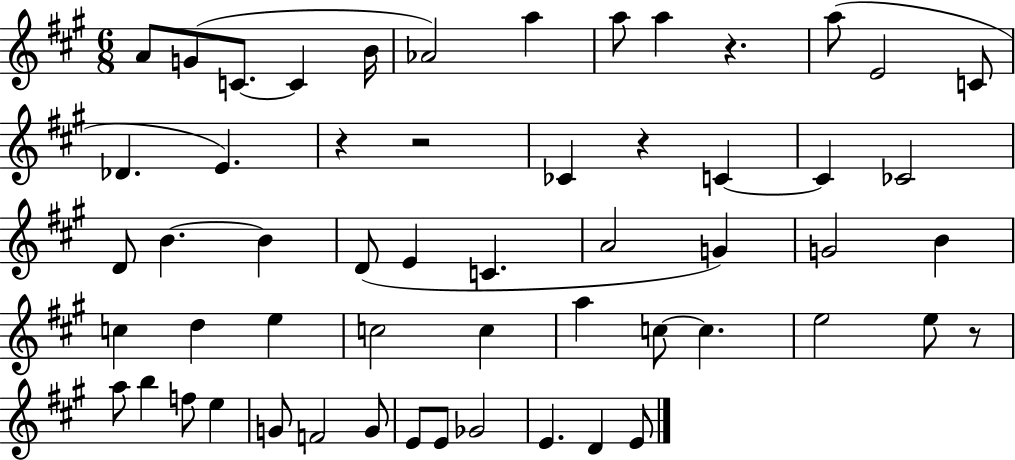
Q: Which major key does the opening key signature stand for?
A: A major